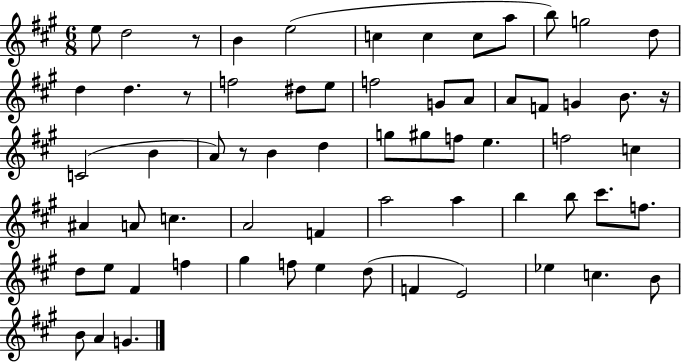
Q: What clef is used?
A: treble